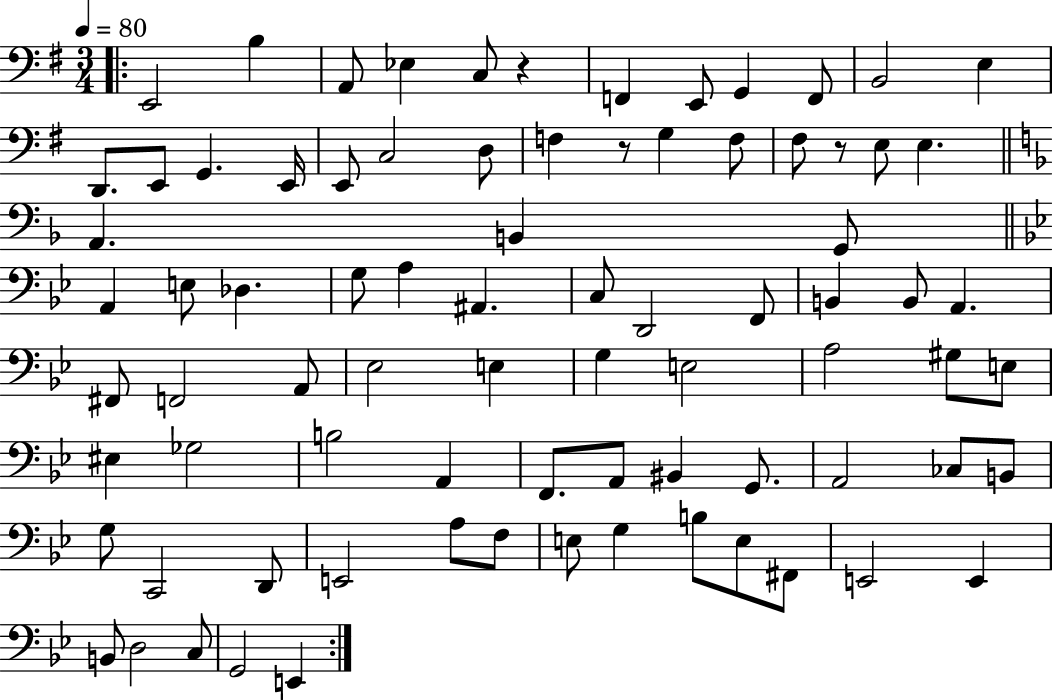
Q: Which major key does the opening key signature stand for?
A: G major